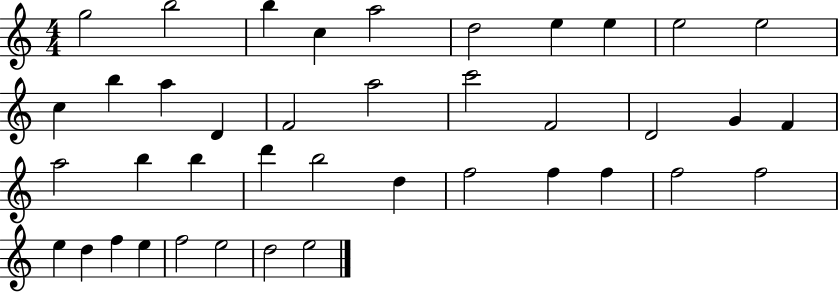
{
  \clef treble
  \numericTimeSignature
  \time 4/4
  \key c \major
  g''2 b''2 | b''4 c''4 a''2 | d''2 e''4 e''4 | e''2 e''2 | \break c''4 b''4 a''4 d'4 | f'2 a''2 | c'''2 f'2 | d'2 g'4 f'4 | \break a''2 b''4 b''4 | d'''4 b''2 d''4 | f''2 f''4 f''4 | f''2 f''2 | \break e''4 d''4 f''4 e''4 | f''2 e''2 | d''2 e''2 | \bar "|."
}